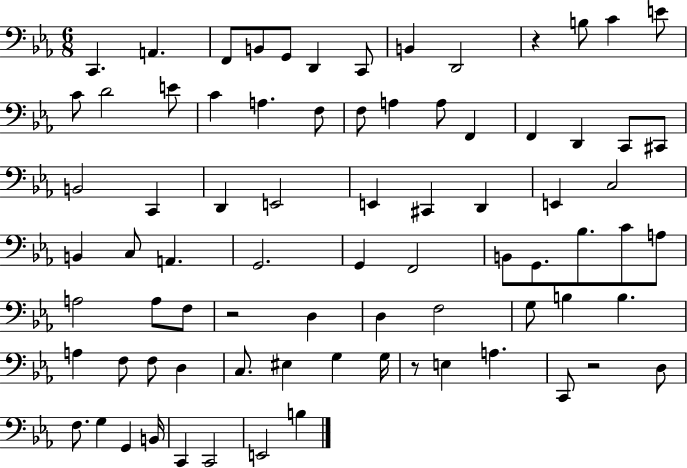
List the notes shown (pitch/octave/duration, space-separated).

C2/q. A2/q. F2/e B2/e G2/e D2/q C2/e B2/q D2/h R/q B3/e C4/q E4/e C4/e D4/h E4/e C4/q A3/q. F3/e F3/e A3/q A3/e F2/q F2/q D2/q C2/e C#2/e B2/h C2/q D2/q E2/h E2/q C#2/q D2/q E2/q C3/h B2/q C3/e A2/q. G2/h. G2/q F2/h B2/e G2/e. Bb3/e. C4/e A3/e A3/h A3/e F3/e R/h D3/q D3/q F3/h G3/e B3/q B3/q. A3/q F3/e F3/e D3/q C3/e. E#3/q G3/q G3/s R/e E3/q A3/q. C2/e R/h D3/e F3/e. G3/q G2/q B2/s C2/q C2/h E2/h B3/q